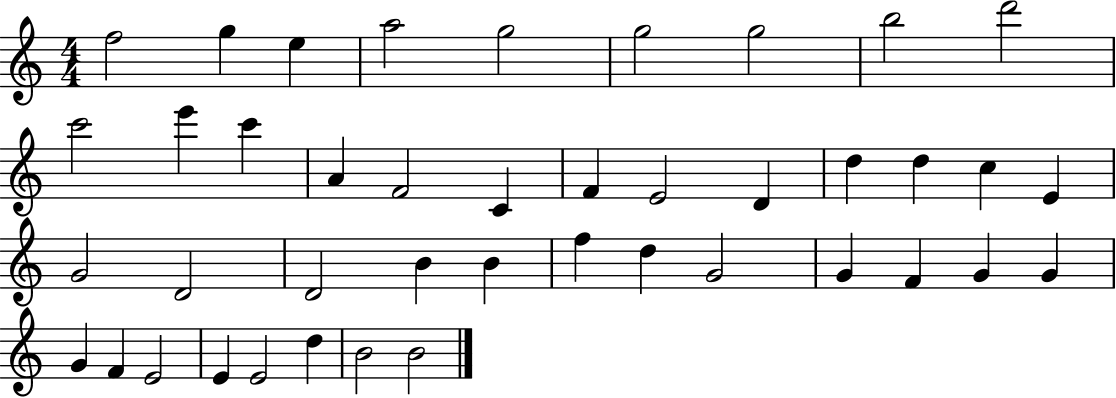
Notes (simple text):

F5/h G5/q E5/q A5/h G5/h G5/h G5/h B5/h D6/h C6/h E6/q C6/q A4/q F4/h C4/q F4/q E4/h D4/q D5/q D5/q C5/q E4/q G4/h D4/h D4/h B4/q B4/q F5/q D5/q G4/h G4/q F4/q G4/q G4/q G4/q F4/q E4/h E4/q E4/h D5/q B4/h B4/h